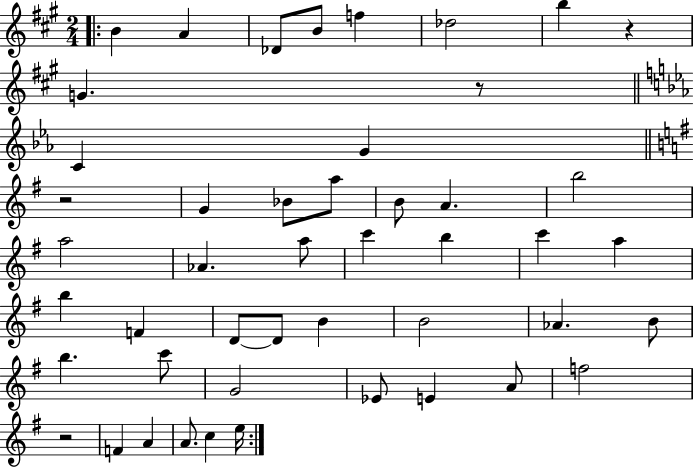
{
  \clef treble
  \numericTimeSignature
  \time 2/4
  \key a \major
  \repeat volta 2 { \bar ".|:" b'4 a'4 | des'8 b'8 f''4 | des''2 | b''4 r4 | \break g'4. r8 | \bar "||" \break \key ees \major c'4 g'4 | \bar "||" \break \key e \minor r2 | g'4 bes'8 a''8 | b'8 a'4. | b''2 | \break a''2 | aes'4. a''8 | c'''4 b''4 | c'''4 a''4 | \break b''4 f'4 | d'8~ d'8 b'4 | b'2 | aes'4. b'8 | \break b''4. c'''8 | g'2 | ees'8 e'4 a'8 | f''2 | \break r2 | f'4 a'4 | a'8. c''4 e''16 | }
}